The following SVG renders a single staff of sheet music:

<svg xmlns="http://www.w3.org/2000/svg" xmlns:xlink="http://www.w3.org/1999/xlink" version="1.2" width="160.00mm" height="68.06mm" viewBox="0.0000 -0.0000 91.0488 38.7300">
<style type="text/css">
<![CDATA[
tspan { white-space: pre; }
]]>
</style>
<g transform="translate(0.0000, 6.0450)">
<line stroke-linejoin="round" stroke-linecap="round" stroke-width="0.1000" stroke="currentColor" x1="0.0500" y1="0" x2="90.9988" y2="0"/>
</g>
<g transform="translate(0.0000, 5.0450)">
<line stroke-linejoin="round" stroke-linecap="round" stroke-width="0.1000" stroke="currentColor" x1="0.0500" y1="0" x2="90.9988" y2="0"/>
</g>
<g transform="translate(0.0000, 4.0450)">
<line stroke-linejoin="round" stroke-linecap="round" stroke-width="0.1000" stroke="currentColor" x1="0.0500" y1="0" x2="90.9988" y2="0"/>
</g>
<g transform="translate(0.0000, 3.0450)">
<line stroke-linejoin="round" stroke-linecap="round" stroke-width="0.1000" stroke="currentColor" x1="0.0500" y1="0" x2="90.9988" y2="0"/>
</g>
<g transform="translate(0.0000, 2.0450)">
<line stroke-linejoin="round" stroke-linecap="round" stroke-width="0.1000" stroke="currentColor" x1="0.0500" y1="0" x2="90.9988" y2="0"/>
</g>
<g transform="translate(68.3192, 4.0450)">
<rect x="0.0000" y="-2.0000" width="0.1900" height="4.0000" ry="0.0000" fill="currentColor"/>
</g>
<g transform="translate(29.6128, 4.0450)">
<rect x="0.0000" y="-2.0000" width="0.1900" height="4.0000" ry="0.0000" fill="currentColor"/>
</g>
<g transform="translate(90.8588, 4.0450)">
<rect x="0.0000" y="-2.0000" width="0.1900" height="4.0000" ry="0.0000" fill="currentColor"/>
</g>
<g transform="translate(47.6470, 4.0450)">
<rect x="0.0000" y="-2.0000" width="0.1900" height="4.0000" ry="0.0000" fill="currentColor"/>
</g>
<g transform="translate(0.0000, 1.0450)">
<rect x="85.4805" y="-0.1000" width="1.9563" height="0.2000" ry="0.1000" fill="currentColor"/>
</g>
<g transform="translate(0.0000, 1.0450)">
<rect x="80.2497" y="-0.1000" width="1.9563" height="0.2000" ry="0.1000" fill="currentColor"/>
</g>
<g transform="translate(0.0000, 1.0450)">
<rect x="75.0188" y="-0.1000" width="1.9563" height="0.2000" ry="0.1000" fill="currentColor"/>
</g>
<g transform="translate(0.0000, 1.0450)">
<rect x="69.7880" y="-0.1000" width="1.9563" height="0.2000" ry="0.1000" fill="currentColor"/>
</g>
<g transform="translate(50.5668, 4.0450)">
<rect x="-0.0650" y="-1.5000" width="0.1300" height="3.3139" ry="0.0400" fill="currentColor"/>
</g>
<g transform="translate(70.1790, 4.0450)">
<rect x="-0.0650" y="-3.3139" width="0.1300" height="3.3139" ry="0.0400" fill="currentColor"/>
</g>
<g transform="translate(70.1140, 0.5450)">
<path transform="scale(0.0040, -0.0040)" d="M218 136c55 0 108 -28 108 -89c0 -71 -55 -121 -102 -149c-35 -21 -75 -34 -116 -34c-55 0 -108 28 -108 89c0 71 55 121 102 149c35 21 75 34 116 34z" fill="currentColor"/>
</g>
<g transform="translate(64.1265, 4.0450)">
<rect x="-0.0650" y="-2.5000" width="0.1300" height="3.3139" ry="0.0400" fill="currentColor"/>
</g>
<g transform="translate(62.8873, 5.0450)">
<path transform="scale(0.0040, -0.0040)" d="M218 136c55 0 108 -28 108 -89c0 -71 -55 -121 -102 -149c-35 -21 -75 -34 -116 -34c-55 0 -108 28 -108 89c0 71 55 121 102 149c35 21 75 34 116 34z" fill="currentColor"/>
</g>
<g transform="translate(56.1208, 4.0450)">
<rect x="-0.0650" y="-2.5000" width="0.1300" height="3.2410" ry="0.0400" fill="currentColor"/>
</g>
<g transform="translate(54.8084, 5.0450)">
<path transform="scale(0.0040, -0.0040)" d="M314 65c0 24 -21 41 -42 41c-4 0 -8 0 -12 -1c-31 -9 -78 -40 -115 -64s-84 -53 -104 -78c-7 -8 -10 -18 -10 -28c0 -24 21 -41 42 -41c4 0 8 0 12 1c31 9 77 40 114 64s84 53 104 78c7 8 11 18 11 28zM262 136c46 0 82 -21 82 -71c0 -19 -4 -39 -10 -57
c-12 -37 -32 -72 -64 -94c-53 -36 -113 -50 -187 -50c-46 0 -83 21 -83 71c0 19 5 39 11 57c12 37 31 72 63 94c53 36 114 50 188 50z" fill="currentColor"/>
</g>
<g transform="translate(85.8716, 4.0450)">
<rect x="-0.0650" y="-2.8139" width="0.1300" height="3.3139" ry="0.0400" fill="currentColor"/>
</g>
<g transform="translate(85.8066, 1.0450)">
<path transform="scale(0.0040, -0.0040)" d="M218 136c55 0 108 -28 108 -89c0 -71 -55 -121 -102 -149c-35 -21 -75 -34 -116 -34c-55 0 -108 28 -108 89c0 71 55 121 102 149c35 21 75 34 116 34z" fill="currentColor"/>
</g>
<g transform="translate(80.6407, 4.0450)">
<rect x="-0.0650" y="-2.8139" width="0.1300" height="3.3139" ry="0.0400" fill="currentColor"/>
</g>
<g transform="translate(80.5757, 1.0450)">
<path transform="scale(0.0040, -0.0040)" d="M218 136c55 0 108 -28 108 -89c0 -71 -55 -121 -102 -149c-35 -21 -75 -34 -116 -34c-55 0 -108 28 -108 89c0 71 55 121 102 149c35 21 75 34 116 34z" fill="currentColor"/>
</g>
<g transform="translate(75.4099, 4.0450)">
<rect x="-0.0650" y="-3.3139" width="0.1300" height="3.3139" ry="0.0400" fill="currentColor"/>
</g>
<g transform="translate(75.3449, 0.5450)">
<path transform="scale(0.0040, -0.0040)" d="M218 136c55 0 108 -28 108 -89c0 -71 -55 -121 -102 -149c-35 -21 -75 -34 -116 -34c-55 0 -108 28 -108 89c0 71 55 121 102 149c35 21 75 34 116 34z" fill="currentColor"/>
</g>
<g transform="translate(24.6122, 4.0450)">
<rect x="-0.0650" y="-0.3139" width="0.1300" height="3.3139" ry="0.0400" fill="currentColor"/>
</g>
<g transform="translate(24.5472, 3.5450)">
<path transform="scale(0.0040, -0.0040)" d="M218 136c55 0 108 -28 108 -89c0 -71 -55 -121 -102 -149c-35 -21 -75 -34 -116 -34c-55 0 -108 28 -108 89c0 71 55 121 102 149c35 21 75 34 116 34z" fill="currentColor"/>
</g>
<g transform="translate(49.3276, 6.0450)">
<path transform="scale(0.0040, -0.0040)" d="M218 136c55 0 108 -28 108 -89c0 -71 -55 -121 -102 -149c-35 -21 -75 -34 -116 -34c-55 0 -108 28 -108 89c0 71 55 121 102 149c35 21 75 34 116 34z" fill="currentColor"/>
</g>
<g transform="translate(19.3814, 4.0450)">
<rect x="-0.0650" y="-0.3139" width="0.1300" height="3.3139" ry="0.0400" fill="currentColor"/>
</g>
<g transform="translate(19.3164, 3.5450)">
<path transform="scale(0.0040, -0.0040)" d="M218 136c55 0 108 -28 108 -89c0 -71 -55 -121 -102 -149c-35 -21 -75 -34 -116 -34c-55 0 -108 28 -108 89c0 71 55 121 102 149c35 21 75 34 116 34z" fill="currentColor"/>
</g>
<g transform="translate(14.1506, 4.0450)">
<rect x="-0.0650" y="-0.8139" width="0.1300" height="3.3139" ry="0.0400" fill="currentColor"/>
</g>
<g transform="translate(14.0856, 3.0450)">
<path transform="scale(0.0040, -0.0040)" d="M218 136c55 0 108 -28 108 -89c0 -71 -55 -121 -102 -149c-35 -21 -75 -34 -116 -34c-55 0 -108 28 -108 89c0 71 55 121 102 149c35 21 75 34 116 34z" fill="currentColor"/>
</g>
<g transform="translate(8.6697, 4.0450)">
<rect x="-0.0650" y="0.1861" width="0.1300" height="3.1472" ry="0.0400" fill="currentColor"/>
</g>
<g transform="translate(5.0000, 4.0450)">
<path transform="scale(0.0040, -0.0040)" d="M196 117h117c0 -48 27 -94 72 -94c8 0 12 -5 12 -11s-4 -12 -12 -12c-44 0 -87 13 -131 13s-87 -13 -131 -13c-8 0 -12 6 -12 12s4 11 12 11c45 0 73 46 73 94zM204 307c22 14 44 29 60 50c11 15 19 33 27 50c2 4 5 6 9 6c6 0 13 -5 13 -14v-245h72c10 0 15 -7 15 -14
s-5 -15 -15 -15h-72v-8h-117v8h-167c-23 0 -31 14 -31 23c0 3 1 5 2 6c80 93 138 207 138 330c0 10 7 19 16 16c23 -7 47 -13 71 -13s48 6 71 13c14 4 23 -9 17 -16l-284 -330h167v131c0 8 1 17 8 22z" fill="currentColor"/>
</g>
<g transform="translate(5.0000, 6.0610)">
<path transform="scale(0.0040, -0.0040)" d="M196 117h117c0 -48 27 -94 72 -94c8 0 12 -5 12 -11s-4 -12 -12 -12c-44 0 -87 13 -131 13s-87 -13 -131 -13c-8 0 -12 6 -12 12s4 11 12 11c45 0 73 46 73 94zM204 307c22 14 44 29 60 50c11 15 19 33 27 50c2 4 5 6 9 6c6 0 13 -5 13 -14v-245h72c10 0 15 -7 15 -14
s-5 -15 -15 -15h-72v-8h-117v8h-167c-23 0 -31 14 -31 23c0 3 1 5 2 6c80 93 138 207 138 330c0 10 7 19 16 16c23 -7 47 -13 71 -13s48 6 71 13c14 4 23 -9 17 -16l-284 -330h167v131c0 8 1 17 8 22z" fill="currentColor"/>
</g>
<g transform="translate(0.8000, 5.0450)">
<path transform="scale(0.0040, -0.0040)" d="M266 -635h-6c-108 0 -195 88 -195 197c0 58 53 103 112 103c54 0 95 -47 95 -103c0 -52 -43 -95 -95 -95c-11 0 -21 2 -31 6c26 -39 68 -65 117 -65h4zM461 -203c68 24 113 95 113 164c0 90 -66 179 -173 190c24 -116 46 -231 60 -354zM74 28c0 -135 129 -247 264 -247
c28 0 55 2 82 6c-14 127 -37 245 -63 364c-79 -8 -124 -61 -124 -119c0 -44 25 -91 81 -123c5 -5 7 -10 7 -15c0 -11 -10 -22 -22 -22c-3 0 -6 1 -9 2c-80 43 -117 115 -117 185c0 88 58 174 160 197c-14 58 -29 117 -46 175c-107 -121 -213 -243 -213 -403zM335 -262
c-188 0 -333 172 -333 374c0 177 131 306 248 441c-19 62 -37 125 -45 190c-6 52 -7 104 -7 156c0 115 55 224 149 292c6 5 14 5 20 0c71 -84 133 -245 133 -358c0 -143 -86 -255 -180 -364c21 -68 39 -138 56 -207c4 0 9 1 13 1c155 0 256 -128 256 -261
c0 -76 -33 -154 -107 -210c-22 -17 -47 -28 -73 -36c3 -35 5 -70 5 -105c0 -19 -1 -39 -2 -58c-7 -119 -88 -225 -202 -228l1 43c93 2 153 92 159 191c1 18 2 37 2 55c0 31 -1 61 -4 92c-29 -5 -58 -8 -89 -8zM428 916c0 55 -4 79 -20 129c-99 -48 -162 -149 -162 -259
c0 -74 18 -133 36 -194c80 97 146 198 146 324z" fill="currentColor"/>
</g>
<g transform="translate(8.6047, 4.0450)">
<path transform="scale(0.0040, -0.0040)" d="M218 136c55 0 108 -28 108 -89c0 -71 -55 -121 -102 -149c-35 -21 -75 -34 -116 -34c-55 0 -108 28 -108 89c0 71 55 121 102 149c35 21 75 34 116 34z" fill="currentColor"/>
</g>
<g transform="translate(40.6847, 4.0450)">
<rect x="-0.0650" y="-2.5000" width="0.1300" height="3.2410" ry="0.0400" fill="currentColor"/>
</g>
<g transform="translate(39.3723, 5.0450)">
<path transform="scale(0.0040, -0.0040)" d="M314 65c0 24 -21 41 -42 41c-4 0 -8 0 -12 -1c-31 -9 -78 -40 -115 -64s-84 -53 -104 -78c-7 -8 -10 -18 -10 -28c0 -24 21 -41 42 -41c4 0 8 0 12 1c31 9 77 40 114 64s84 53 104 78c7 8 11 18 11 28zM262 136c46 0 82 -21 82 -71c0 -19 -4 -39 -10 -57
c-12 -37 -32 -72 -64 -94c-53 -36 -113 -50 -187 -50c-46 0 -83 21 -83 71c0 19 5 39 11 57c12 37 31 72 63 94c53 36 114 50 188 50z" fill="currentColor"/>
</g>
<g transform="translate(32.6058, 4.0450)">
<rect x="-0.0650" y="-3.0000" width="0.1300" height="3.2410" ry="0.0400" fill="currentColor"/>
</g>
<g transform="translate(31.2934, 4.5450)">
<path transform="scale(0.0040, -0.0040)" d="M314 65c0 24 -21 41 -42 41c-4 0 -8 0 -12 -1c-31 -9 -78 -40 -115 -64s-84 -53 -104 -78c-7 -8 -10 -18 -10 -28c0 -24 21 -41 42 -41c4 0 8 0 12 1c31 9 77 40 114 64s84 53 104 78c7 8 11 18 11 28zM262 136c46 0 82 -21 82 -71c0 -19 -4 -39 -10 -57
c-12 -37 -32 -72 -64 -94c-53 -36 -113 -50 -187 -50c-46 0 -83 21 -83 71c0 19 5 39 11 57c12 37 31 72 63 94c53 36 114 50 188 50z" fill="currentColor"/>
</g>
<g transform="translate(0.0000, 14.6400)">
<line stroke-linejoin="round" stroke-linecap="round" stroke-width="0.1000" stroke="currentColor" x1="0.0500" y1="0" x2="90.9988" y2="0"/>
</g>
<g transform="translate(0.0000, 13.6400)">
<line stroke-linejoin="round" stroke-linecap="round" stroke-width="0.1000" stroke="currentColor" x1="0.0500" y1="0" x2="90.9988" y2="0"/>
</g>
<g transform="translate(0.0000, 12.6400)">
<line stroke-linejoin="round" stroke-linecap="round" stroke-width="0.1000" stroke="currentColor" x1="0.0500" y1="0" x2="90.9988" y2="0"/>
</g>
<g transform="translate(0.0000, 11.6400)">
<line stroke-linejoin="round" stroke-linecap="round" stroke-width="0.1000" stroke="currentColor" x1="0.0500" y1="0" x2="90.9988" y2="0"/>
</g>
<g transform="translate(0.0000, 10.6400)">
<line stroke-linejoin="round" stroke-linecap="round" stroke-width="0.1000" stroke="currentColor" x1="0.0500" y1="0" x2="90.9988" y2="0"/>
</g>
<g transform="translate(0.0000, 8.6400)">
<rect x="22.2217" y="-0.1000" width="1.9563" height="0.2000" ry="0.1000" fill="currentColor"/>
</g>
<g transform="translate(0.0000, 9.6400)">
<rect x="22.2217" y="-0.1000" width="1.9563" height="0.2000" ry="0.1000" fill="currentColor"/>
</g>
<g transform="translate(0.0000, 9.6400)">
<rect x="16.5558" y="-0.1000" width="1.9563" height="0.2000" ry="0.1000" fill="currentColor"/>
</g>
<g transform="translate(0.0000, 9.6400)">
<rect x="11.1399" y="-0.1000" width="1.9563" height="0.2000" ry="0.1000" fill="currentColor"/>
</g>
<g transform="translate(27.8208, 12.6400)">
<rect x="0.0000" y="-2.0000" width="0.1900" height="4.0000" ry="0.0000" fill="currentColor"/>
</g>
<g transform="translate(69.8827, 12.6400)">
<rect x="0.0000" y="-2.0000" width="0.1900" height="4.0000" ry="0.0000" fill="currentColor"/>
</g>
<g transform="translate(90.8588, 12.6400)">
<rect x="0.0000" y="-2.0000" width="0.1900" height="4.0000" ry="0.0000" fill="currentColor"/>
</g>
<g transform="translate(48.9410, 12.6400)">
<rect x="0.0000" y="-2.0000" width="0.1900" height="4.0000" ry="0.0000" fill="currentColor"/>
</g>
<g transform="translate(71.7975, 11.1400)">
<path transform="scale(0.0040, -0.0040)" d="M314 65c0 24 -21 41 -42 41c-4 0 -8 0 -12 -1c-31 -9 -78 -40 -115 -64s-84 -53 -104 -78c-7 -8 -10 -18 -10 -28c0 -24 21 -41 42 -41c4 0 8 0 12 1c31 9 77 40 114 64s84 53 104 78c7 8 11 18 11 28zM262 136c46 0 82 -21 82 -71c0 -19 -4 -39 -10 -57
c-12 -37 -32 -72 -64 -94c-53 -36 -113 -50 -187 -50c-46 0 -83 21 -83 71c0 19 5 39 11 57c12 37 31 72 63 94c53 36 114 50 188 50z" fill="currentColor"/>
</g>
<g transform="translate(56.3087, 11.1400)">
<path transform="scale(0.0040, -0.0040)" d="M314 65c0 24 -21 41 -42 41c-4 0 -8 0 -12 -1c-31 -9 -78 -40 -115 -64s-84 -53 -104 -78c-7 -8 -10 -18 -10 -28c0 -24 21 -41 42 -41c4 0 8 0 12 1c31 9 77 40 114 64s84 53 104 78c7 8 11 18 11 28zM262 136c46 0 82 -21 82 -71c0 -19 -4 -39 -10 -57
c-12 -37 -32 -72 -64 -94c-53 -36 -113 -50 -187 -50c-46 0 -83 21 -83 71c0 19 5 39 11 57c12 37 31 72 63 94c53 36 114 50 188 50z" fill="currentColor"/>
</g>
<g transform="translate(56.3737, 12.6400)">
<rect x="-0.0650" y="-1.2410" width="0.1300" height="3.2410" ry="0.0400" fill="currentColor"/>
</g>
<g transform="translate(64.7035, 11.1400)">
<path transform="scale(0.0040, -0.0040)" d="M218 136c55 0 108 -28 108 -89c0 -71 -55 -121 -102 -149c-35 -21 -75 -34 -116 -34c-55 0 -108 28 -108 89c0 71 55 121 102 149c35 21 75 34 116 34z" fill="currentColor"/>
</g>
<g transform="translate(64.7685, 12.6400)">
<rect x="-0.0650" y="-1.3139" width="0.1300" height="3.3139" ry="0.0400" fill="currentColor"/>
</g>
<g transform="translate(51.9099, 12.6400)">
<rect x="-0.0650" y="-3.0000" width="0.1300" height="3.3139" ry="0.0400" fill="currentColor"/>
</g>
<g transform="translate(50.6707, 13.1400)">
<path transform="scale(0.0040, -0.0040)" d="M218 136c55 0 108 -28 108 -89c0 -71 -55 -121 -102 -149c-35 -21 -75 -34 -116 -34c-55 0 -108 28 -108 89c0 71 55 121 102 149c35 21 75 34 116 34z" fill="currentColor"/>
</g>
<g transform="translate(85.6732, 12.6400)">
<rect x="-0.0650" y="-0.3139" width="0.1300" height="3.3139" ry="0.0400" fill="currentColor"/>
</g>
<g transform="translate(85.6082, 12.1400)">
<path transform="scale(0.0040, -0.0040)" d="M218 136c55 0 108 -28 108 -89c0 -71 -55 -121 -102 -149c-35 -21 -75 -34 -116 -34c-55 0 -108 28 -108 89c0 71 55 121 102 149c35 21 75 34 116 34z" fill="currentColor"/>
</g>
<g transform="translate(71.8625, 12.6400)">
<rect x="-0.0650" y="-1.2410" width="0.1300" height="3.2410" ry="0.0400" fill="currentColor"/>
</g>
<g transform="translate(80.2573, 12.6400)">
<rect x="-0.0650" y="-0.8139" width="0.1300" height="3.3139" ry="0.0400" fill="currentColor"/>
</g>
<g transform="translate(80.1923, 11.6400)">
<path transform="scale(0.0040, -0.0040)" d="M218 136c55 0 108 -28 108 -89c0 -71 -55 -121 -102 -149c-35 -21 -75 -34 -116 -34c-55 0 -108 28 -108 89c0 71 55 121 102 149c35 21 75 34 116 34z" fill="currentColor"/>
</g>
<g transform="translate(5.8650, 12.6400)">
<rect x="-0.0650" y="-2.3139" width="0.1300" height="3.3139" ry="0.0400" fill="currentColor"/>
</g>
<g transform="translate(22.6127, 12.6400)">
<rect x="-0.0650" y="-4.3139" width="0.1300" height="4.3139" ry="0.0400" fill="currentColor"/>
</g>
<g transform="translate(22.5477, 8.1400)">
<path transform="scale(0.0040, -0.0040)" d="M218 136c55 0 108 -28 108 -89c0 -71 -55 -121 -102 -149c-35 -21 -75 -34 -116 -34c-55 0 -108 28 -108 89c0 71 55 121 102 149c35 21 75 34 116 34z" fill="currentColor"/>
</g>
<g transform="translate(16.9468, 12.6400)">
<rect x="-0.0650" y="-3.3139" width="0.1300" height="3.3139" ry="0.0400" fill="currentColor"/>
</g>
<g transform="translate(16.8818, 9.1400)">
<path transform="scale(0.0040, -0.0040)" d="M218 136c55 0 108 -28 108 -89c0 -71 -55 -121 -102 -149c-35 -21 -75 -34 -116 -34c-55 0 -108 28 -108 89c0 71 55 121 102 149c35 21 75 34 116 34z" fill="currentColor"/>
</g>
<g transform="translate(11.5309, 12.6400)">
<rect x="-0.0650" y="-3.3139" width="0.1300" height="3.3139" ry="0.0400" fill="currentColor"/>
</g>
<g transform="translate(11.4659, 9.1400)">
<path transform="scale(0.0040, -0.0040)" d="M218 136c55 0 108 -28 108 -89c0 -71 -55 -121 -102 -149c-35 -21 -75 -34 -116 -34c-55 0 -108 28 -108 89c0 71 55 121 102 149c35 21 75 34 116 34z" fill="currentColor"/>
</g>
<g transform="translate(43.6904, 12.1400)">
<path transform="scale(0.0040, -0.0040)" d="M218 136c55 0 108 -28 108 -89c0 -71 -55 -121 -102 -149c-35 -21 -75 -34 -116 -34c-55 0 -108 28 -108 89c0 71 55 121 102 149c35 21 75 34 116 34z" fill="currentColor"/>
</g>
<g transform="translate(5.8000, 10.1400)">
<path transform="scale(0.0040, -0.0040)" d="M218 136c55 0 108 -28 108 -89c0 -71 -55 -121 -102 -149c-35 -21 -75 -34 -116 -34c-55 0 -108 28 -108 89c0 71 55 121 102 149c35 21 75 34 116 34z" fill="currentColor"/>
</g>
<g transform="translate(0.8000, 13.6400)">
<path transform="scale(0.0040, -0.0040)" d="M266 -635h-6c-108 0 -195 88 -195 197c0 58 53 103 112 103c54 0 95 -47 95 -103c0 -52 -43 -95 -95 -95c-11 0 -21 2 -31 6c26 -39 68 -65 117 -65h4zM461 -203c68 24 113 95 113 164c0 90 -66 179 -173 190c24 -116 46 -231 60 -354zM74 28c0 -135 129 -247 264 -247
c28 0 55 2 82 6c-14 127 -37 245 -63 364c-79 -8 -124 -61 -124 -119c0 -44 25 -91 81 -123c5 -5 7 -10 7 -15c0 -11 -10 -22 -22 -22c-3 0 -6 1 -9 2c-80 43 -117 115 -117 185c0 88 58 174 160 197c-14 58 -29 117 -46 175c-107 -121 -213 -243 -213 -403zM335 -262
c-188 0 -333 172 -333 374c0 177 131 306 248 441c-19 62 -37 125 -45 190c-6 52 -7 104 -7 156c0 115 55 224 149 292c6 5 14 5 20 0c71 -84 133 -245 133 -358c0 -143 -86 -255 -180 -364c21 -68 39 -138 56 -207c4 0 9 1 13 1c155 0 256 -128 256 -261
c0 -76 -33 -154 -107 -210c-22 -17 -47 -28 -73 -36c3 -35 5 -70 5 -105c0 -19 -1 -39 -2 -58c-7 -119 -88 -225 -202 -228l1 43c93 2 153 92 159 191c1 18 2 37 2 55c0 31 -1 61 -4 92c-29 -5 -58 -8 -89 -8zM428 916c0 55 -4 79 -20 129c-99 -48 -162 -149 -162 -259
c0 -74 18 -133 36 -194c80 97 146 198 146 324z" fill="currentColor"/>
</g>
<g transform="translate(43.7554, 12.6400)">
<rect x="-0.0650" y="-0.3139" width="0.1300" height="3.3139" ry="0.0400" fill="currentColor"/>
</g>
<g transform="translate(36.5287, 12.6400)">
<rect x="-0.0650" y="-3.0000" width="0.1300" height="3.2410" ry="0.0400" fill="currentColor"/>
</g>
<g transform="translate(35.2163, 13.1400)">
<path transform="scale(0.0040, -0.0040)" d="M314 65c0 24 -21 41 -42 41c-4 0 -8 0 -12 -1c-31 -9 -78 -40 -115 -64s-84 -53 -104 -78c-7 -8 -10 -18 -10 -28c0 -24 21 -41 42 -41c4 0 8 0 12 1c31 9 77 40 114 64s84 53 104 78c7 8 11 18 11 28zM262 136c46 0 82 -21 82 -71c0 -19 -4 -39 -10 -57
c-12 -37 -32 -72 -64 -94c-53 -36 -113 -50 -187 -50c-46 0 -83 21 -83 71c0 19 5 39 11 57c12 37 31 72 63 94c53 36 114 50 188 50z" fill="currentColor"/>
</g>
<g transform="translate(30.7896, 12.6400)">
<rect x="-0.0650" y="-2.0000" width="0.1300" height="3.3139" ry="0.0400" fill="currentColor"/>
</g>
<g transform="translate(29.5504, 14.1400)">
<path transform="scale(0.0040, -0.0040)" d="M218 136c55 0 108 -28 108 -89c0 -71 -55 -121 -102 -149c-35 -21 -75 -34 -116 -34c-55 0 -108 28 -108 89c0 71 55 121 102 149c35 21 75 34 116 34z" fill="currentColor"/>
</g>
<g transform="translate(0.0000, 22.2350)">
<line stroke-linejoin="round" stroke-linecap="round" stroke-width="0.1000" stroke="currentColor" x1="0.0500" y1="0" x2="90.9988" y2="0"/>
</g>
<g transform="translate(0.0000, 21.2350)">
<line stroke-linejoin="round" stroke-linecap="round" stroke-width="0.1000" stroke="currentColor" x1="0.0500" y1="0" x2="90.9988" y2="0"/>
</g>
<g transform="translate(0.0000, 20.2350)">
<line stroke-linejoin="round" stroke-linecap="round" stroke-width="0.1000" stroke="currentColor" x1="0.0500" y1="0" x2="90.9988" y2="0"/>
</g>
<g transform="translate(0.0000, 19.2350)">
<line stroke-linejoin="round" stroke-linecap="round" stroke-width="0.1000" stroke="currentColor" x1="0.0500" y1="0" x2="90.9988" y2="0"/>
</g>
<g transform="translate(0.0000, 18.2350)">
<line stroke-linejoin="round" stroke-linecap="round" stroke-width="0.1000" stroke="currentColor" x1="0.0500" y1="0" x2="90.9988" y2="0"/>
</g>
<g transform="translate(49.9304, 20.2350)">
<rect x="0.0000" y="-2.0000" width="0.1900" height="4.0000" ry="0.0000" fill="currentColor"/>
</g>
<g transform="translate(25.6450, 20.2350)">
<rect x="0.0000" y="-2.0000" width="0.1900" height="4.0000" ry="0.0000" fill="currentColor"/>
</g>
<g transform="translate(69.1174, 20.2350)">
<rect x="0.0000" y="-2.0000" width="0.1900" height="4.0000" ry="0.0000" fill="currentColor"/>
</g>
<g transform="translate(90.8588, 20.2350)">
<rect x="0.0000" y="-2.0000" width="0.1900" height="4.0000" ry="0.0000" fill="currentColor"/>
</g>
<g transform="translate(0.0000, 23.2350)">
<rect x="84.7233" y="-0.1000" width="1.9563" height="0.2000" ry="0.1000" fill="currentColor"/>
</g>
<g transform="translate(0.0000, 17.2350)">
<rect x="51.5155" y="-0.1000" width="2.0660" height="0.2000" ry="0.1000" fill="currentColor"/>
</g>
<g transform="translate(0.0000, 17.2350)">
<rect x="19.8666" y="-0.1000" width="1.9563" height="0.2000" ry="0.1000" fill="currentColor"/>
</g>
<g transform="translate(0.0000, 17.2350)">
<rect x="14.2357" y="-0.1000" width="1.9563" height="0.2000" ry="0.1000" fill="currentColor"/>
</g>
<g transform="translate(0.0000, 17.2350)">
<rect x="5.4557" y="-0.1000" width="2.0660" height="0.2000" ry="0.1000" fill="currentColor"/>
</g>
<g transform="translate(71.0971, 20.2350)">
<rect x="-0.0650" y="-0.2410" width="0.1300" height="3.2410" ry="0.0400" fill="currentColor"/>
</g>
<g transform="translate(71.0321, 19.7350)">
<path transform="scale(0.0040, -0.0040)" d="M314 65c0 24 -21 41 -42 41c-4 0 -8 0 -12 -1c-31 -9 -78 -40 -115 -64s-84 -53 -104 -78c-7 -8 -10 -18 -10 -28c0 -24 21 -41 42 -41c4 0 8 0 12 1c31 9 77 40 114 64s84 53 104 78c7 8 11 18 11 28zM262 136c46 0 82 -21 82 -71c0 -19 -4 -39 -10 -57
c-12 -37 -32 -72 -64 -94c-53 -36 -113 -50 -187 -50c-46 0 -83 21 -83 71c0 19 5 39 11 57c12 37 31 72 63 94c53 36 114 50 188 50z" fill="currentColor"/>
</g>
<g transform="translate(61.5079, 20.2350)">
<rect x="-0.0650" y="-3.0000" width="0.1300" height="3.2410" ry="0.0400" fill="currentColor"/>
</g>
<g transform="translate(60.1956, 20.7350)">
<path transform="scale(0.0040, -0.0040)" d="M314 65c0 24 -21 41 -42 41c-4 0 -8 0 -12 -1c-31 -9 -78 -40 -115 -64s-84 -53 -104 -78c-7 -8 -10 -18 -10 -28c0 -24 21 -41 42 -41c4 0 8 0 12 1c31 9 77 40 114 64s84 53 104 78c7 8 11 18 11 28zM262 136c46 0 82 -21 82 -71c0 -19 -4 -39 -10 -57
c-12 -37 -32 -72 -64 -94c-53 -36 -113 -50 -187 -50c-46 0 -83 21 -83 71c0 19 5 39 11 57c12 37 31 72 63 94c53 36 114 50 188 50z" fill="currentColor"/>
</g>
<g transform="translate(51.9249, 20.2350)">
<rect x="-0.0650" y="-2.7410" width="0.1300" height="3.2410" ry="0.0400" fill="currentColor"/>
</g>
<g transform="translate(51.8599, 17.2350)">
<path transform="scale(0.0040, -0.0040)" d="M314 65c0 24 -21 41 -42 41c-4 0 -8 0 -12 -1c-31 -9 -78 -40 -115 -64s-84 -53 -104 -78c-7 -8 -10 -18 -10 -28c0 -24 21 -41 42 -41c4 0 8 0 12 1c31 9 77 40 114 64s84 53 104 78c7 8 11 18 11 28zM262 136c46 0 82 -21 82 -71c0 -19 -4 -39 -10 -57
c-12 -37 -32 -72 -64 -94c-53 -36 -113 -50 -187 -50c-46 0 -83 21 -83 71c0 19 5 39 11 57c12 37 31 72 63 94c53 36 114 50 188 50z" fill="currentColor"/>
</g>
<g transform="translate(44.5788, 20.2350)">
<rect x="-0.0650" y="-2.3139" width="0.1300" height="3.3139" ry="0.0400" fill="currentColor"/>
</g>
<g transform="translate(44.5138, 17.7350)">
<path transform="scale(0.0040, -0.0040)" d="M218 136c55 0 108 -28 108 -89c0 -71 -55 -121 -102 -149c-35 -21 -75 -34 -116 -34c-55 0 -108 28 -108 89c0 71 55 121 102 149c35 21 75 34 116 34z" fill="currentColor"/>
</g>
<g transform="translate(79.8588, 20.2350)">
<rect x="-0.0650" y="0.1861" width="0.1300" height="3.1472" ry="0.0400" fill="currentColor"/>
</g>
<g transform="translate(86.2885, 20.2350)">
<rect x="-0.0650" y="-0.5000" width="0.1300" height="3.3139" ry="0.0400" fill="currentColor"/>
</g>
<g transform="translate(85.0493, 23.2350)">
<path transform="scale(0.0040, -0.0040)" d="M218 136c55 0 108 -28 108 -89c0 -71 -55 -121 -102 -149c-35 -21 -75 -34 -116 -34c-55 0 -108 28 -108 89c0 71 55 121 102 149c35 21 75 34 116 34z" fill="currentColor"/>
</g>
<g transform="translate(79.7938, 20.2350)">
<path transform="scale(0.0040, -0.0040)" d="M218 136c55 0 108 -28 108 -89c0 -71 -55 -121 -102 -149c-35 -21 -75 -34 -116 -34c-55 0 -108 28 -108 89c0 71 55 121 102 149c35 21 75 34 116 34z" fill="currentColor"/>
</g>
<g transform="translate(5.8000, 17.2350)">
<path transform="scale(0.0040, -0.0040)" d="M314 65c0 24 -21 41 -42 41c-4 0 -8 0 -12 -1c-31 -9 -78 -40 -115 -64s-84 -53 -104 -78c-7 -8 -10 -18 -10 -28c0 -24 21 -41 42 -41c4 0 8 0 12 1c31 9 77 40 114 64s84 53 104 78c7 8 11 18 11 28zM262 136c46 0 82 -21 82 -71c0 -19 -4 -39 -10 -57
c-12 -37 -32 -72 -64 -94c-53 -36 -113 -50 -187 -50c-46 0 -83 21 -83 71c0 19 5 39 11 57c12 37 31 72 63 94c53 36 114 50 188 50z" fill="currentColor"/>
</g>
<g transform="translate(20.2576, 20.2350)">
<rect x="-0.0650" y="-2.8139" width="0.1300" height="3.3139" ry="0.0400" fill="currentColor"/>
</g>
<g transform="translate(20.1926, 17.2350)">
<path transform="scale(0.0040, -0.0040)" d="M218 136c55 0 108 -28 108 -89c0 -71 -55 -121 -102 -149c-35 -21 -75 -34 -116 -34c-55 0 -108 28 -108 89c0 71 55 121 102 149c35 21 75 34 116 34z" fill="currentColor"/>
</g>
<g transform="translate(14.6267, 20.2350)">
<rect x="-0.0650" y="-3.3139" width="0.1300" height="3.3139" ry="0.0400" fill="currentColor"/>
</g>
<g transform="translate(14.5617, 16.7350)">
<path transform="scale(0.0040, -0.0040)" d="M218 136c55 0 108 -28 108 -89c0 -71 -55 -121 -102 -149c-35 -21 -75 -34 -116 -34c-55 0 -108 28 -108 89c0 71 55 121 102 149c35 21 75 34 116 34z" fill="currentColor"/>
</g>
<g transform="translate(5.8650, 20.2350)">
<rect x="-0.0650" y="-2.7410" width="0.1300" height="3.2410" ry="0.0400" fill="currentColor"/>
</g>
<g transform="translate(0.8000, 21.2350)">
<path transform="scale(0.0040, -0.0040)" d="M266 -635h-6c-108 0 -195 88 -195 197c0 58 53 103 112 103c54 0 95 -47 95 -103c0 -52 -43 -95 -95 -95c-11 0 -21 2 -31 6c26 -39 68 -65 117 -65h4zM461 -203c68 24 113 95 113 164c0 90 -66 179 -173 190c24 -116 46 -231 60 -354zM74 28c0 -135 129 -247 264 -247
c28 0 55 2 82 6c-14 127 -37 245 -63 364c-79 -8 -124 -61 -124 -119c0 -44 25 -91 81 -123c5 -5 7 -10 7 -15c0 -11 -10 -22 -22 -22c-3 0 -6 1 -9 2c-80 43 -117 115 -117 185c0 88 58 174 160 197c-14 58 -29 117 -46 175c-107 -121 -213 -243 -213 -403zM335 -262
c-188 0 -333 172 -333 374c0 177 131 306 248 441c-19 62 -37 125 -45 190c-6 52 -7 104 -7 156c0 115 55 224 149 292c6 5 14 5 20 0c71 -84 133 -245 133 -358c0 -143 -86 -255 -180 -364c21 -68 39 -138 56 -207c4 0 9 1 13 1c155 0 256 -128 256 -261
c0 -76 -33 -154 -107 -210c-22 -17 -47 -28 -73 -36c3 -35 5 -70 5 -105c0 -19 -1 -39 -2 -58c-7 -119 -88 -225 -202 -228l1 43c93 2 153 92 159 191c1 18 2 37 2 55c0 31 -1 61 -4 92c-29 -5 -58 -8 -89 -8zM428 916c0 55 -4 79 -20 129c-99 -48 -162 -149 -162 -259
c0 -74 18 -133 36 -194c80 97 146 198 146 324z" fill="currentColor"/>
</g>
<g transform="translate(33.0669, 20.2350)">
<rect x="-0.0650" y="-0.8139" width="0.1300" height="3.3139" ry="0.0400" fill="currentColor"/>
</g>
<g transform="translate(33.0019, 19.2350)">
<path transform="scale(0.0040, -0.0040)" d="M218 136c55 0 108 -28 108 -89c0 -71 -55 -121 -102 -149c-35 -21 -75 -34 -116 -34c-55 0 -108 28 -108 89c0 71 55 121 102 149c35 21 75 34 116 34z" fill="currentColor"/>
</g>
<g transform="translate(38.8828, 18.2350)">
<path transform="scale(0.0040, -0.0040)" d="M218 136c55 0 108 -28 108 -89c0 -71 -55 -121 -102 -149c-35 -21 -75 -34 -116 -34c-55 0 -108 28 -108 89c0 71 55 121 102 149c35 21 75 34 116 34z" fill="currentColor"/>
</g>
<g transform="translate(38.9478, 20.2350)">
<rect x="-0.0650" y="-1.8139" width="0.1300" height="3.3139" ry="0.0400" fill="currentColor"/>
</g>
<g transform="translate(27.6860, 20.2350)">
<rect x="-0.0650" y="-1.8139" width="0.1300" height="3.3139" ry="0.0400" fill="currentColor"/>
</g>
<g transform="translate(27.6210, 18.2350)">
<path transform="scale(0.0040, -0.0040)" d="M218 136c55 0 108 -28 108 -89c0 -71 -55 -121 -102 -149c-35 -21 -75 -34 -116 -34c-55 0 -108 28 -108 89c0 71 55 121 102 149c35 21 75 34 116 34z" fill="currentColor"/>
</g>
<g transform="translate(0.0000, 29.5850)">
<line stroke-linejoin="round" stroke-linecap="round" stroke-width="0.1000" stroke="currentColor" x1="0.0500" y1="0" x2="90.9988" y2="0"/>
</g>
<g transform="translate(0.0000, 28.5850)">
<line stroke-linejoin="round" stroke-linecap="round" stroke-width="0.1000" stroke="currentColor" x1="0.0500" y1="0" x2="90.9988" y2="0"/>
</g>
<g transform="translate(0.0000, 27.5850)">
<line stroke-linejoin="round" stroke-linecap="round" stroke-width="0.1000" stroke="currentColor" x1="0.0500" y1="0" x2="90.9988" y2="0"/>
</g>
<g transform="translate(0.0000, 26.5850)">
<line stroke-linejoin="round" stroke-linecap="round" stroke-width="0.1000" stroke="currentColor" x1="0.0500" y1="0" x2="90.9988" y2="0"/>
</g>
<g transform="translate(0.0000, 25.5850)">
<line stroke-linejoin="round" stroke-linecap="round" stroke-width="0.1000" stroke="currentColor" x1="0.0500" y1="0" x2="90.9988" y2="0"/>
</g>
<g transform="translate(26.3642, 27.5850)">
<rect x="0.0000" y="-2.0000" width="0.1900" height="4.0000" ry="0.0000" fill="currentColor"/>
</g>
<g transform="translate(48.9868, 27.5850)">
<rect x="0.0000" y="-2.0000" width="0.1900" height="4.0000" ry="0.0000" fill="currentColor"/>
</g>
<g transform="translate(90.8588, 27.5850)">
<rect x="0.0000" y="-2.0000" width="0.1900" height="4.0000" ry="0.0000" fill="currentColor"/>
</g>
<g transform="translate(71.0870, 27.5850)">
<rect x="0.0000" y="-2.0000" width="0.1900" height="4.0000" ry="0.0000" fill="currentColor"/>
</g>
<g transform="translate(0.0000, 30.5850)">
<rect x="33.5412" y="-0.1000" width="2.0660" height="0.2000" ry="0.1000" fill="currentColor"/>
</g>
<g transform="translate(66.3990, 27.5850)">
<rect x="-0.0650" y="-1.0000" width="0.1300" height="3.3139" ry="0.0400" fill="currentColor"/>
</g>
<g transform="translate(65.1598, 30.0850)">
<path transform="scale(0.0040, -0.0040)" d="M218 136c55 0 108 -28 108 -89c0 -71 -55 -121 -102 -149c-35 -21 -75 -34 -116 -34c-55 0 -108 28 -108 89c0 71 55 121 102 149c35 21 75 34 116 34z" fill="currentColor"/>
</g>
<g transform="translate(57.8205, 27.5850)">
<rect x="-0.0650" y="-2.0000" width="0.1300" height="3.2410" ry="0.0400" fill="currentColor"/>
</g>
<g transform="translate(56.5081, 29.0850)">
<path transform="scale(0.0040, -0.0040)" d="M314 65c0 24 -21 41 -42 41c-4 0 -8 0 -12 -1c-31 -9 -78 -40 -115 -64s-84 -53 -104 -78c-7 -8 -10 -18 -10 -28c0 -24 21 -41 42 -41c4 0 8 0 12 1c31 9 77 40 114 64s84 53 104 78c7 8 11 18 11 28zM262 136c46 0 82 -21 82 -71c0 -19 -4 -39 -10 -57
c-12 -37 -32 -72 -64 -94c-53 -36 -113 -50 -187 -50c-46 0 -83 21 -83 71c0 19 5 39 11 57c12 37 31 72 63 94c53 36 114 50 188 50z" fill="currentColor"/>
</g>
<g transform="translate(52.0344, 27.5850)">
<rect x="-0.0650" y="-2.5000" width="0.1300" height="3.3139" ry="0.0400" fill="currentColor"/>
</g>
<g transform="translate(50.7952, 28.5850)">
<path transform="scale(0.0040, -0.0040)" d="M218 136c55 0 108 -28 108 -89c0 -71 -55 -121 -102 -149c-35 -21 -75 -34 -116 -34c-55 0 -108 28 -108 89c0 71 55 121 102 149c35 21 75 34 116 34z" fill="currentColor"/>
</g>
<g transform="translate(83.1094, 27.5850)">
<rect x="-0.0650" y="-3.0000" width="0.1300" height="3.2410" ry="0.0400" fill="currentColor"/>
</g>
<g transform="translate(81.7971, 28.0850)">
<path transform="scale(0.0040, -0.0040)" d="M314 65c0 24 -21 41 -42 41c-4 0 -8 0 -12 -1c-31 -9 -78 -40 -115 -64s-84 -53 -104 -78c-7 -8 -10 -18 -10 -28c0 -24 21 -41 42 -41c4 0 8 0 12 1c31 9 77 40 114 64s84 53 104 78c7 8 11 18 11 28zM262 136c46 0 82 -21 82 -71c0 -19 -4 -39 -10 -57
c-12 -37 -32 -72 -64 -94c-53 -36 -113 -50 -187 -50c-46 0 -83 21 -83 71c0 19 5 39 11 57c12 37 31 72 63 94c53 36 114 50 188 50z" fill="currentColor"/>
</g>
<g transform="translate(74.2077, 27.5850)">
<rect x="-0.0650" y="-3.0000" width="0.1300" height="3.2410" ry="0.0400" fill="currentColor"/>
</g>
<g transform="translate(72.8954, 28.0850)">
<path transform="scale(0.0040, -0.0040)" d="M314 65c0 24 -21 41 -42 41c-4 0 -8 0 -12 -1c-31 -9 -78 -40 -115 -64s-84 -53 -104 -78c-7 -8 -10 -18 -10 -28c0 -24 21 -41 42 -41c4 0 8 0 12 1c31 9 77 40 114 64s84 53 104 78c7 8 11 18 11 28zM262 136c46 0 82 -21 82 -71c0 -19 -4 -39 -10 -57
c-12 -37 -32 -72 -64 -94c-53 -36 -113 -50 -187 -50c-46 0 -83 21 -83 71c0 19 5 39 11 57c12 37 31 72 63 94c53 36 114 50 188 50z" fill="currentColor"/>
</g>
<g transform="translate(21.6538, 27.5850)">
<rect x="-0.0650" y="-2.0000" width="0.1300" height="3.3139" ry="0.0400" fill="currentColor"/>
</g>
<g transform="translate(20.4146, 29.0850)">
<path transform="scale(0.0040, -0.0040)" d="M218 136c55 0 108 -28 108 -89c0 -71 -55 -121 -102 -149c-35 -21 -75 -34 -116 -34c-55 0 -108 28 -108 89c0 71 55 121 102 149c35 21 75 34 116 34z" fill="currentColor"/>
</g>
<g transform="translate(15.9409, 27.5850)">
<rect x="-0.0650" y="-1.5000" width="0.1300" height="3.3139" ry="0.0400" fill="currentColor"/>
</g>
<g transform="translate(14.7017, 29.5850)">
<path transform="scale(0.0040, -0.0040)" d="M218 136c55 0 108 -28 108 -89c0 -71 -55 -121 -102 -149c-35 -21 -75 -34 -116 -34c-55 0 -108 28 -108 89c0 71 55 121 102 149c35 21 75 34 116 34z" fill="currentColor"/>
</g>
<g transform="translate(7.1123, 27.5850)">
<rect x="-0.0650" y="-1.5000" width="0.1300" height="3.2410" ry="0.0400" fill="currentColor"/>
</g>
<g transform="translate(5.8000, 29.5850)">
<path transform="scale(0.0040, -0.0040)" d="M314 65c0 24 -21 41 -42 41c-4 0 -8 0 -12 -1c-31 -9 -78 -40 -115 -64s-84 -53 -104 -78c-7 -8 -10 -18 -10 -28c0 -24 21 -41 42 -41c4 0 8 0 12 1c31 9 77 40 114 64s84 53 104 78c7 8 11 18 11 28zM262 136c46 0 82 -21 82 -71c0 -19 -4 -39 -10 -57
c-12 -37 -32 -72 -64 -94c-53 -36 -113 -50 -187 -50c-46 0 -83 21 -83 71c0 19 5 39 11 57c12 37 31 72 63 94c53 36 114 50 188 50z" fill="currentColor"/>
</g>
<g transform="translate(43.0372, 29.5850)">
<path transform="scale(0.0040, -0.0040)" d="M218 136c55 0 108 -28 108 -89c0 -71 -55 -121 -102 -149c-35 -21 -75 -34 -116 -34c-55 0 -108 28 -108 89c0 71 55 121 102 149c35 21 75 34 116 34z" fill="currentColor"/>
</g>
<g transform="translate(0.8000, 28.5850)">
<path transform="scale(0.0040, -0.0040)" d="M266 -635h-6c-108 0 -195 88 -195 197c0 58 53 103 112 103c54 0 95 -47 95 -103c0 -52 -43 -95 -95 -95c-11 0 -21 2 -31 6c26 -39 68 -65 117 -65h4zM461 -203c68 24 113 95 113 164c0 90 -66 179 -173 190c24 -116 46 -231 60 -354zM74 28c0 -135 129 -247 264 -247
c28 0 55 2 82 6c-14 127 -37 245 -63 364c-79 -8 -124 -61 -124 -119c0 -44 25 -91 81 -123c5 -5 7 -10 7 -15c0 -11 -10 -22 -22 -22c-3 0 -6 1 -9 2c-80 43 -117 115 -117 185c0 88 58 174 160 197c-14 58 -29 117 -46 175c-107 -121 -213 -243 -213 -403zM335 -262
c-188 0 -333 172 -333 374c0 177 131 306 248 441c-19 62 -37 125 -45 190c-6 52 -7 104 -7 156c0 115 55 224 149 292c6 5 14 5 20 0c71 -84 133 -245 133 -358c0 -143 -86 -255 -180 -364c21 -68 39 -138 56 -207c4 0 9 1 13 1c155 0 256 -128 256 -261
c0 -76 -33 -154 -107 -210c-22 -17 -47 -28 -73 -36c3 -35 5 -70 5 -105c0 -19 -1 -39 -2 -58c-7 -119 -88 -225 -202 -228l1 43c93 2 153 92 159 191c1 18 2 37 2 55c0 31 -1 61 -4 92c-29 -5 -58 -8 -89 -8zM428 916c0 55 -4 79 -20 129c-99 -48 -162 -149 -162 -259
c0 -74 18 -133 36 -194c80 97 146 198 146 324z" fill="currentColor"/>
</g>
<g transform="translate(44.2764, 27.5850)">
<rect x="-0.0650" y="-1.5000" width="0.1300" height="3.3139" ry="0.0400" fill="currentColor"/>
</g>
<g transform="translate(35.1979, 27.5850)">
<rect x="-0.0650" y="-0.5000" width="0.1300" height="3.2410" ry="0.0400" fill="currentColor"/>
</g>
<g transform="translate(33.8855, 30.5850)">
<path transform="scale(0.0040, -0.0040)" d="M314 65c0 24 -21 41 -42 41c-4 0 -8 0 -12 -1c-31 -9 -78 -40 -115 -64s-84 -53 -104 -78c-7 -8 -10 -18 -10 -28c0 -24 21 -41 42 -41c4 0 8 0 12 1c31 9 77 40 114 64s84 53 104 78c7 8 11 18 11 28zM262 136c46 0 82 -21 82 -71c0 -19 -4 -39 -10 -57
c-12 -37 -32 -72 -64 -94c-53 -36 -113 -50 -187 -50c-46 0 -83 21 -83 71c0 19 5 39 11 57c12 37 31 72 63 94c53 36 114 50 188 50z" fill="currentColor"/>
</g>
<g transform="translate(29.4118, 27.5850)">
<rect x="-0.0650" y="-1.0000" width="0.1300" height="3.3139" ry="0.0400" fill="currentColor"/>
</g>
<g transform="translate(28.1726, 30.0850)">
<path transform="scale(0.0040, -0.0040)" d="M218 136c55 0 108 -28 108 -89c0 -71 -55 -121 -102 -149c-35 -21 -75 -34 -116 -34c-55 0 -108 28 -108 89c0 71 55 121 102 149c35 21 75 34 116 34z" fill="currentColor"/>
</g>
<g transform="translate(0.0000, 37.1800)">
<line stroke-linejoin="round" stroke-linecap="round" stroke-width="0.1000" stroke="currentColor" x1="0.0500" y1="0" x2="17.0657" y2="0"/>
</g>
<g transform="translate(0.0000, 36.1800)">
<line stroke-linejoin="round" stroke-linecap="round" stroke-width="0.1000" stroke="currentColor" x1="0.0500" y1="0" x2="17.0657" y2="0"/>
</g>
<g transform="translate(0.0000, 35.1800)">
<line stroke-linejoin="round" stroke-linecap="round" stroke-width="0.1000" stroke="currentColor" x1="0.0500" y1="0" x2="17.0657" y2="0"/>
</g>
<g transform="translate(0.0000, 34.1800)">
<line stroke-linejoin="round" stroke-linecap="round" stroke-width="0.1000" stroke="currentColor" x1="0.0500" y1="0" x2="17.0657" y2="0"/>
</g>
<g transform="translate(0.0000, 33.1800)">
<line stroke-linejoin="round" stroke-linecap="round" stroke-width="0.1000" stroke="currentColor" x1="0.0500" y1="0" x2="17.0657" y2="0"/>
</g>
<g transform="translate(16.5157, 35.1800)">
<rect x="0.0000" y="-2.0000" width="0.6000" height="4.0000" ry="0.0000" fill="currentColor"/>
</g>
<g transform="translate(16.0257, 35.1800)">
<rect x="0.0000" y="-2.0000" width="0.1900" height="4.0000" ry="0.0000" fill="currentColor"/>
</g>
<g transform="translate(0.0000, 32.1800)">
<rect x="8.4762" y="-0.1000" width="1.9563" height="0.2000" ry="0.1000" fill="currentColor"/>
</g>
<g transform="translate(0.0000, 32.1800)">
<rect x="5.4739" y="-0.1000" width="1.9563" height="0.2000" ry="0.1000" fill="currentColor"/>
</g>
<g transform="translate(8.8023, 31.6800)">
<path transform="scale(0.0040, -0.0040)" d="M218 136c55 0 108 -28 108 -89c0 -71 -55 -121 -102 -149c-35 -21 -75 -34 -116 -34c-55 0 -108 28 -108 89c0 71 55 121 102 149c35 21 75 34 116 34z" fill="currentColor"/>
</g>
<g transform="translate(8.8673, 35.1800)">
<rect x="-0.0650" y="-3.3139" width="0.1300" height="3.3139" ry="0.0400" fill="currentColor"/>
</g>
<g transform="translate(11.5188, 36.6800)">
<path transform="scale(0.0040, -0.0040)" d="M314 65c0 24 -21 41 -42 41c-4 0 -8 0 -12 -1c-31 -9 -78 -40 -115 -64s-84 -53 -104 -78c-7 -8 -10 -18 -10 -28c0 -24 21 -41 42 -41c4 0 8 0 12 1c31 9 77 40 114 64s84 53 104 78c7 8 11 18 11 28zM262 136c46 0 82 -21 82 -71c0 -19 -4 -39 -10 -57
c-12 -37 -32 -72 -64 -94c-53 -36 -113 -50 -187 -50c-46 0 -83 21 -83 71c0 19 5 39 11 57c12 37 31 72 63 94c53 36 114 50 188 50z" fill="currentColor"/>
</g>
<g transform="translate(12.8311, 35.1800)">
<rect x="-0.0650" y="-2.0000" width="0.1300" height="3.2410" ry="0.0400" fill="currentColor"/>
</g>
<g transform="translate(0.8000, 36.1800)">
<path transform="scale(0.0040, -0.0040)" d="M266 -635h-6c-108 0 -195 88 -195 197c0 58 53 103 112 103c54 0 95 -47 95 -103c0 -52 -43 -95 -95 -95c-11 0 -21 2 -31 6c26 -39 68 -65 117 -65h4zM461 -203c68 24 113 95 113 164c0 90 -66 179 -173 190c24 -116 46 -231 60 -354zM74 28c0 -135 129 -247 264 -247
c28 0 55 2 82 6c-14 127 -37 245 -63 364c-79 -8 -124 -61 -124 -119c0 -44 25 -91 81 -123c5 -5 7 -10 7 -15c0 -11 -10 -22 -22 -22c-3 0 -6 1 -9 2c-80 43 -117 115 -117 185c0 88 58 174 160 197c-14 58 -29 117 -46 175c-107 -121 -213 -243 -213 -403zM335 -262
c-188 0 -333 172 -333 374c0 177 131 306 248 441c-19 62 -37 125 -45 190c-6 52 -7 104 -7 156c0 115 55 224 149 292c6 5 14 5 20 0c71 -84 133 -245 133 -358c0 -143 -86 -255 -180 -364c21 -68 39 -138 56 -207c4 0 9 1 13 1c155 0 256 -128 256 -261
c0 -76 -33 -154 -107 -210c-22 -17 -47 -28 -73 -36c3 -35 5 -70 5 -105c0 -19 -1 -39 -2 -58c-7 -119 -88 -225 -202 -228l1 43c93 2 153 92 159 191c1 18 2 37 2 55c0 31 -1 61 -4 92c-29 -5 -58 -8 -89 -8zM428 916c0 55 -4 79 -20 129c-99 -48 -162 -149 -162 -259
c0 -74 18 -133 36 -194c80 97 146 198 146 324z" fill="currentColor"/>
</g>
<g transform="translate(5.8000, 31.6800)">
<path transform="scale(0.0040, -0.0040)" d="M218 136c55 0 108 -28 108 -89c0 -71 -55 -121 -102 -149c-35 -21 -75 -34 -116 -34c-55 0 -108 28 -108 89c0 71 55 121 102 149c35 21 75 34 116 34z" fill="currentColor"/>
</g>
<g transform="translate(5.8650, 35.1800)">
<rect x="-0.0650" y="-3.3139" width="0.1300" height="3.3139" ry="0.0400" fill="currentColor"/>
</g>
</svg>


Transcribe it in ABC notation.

X:1
T:
M:4/4
L:1/8
K:C
B2 d2 c2 c2 | A4 G4 | E2 G4 G2 | b2 b2 a2 a2 |
g2 b2 b2 d'2 | F2 A4 c2 | A2 e4 e2 | e4 d2 c2 |
a4 b2 a2 | f2 d2 f2 g2 | a4 A4 | c4 B2 C2 |
E4 E2 F2 | D2 C4 E2 | G2 F4 D2 | A4 A4 |
b2 b2 F4 |]